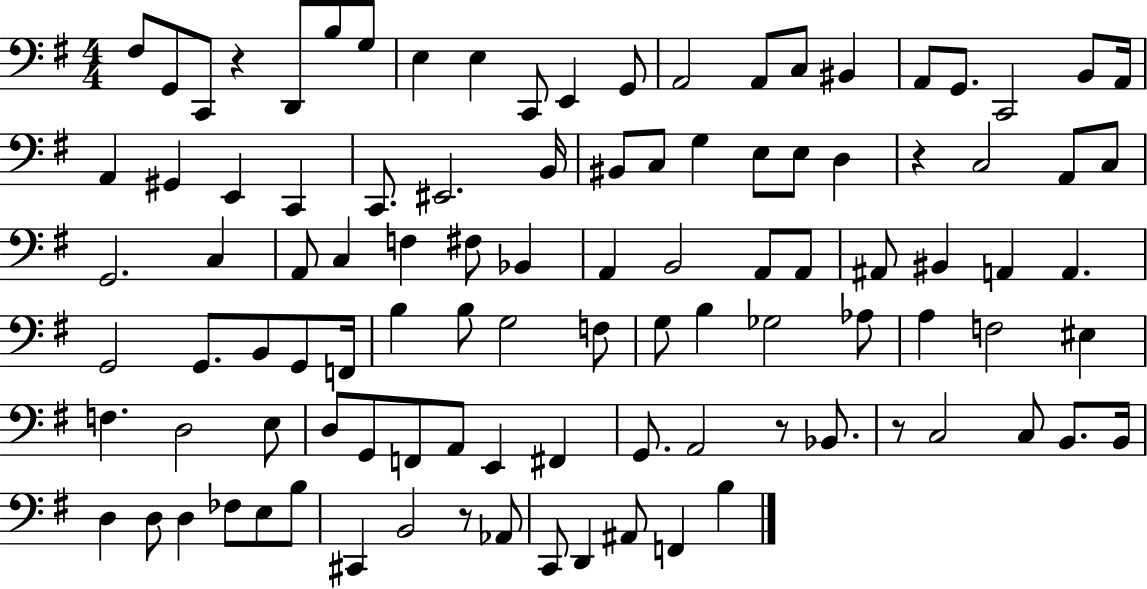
X:1
T:
M:4/4
L:1/8
K:G clef=bass
F, G,, C,, z2 D,, B, G, | E,2 E,2 C,, E,,2 G,, | A,,4 A,, C, ^B,,2 | A,, G,,3/2 C,,4 B,, A,,/2 |
A,,2 ^G,,2 E,,2 C,,2 | C,,3/2 ^E,,6 B,,/2 | ^B,, C, G,2 E, E, D,2 | z2 C,4 A,, C, |
G,,6 C,2 | A,, C,2 =F,2 ^F, _B,,2 | A,,2 B,,4 A,, A,, | ^A,, ^B,,2 =A,,2 =A,,3 |
G,,4 G,,3/2 B,, G,, =F,,/2 | B,2 B, G,4 =F, | G, B,2 _G,4 _A, | A,2 =F,4 ^E,2 |
=F,3 D,4 E, | D, G,, =F,, A,, E,,2 ^F,,2 | G,,3/2 A,,4 z _B,,3/2 | z C,4 C, B,,3/2 B,,/2 |
D,2 D, D,2 _F, E, B, | ^C,,2 B,,4 z _A,, | C,, D,,2 ^A,, =F,,2 B,2 |]